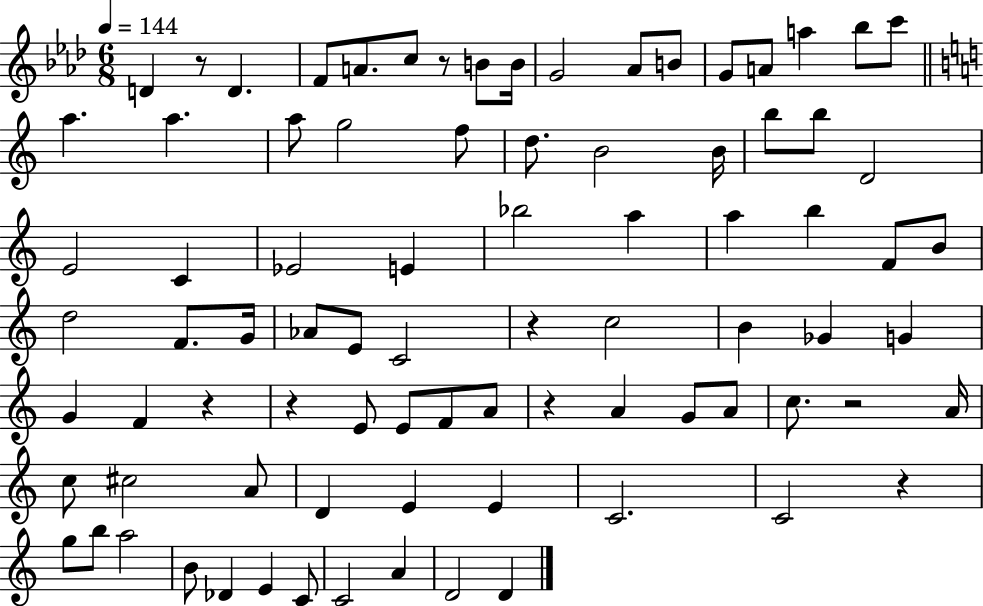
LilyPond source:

{
  \clef treble
  \numericTimeSignature
  \time 6/8
  \key aes \major
  \tempo 4 = 144
  d'4 r8 d'4. | f'8 a'8. c''8 r8 b'8 b'16 | g'2 aes'8 b'8 | g'8 a'8 a''4 bes''8 c'''8 | \break \bar "||" \break \key c \major a''4. a''4. | a''8 g''2 f''8 | d''8. b'2 b'16 | b''8 b''8 d'2 | \break e'2 c'4 | ees'2 e'4 | bes''2 a''4 | a''4 b''4 f'8 b'8 | \break d''2 f'8. g'16 | aes'8 e'8 c'2 | r4 c''2 | b'4 ges'4 g'4 | \break g'4 f'4 r4 | r4 e'8 e'8 f'8 a'8 | r4 a'4 g'8 a'8 | c''8. r2 a'16 | \break c''8 cis''2 a'8 | d'4 e'4 e'4 | c'2. | c'2 r4 | \break g''8 b''8 a''2 | b'8 des'4 e'4 c'8 | c'2 a'4 | d'2 d'4 | \break \bar "|."
}